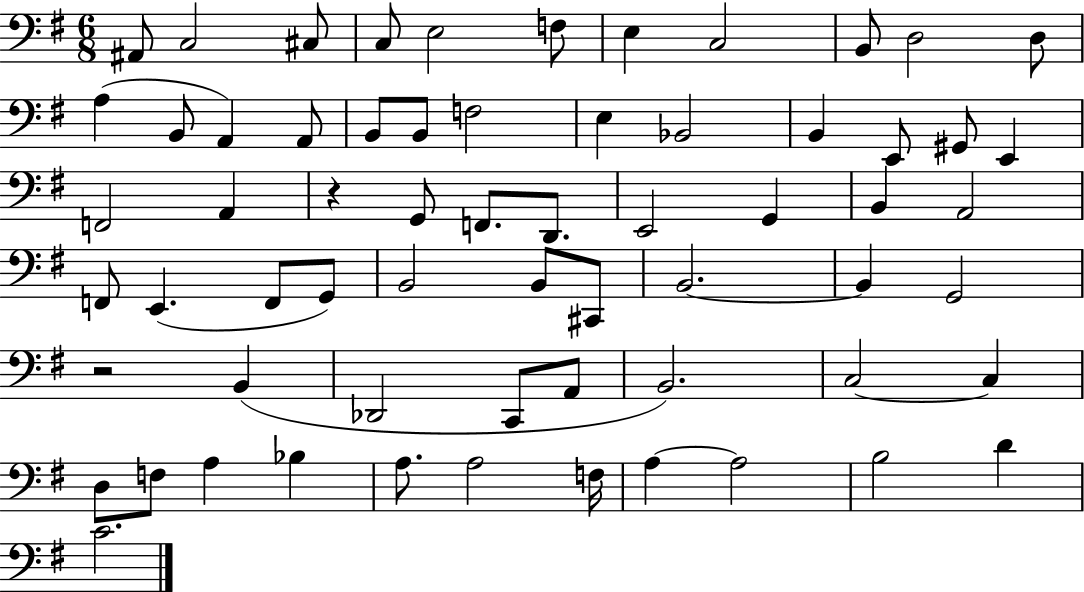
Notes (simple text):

A#2/e C3/h C#3/e C3/e E3/h F3/e E3/q C3/h B2/e D3/h D3/e A3/q B2/e A2/q A2/e B2/e B2/e F3/h E3/q Bb2/h B2/q E2/e G#2/e E2/q F2/h A2/q R/q G2/e F2/e. D2/e. E2/h G2/q B2/q A2/h F2/e E2/q. F2/e G2/e B2/h B2/e C#2/e B2/h. B2/q G2/h R/h B2/q Db2/h C2/e A2/e B2/h. C3/h C3/q D3/e F3/e A3/q Bb3/q A3/e. A3/h F3/s A3/q A3/h B3/h D4/q C4/h.